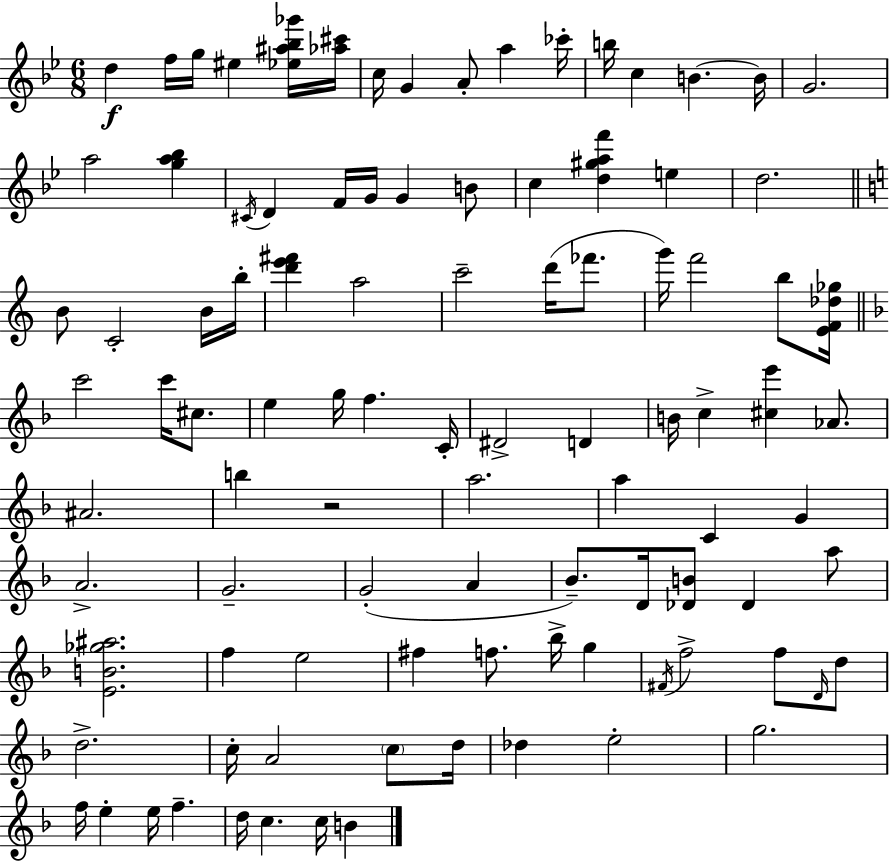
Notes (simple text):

D5/q F5/s G5/s E#5/q [Eb5,A#5,Bb5,Gb6]/s [Ab5,C#6]/s C5/s G4/q A4/e A5/q Cb6/s B5/s C5/q B4/q. B4/s G4/h. A5/h [G5,A5,Bb5]/q {C#4/s} D4/q F4/s G4/s G4/q B4/e C5/q [D5,G#5,A5,F6]/q E5/q D5/h. B4/e C4/h B4/s B5/s [D6,E6,F#6]/q A5/h C6/h D6/s Fb6/e. G6/s F6/h B5/e [E4,F4,Db5,Gb5]/s C6/h C6/s C#5/e. E5/q G5/s F5/q. C4/s D#4/h D4/q B4/s C5/q [C#5,E6]/q Ab4/e. A#4/h. B5/q R/h A5/h. A5/q C4/q G4/q A4/h. G4/h. G4/h A4/q Bb4/e. D4/s [Db4,B4]/e Db4/q A5/e [E4,B4,Gb5,A#5]/h. F5/q E5/h F#5/q F5/e. Bb5/s G5/q {F#4/s} F5/h F5/e {D4/s} D5/e D5/h. C5/s A4/h C5/e D5/s Db5/q E5/h G5/h. F5/s E5/q E5/s F5/q. D5/s C5/q. C5/s B4/q